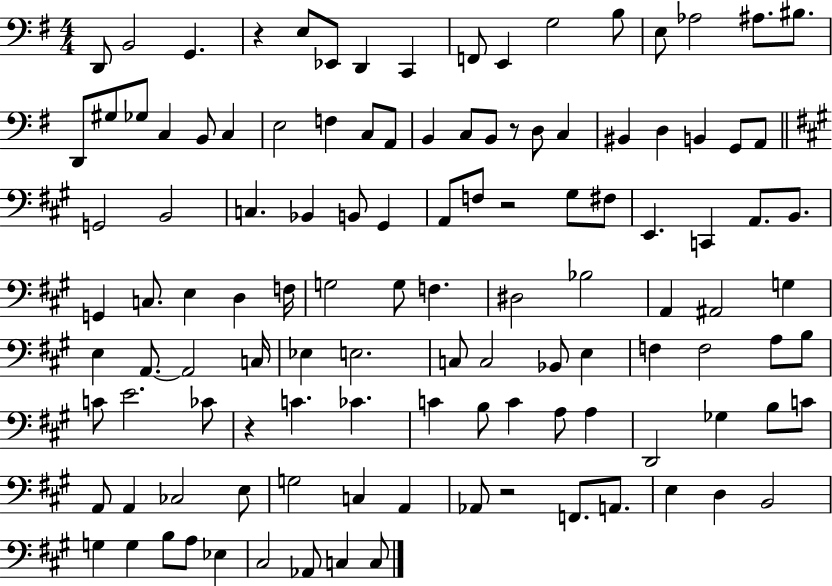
{
  \clef bass
  \numericTimeSignature
  \time 4/4
  \key g \major
  d,8 b,2 g,4. | r4 e8 ees,8 d,4 c,4 | f,8 e,4 g2 b8 | e8 aes2 ais8. bis8. | \break d,8 gis8 ges8 c4 b,8 c4 | e2 f4 c8 a,8 | b,4 c8 b,8 r8 d8 c4 | bis,4 d4 b,4 g,8 a,8 | \break \bar "||" \break \key a \major g,2 b,2 | c4. bes,4 b,8 gis,4 | a,8 f8 r2 gis8 fis8 | e,4. c,4 a,8. b,8. | \break g,4 c8. e4 d4 f16 | g2 g8 f4. | dis2 bes2 | a,4 ais,2 g4 | \break e4 a,8.~ a,2 c16 | ees4 e2. | c8 c2 bes,8 e4 | f4 f2 a8 b8 | \break c'8 e'2. ces'8 | r4 c'4. ces'4. | c'4 b8 c'4 a8 a4 | d,2 ges4 b8 c'8 | \break a,8 a,4 ces2 e8 | g2 c4 a,4 | aes,8 r2 f,8. a,8. | e4 d4 b,2 | \break g4 g4 b8 a8 ees4 | cis2 aes,8 c4 c8 | \bar "|."
}